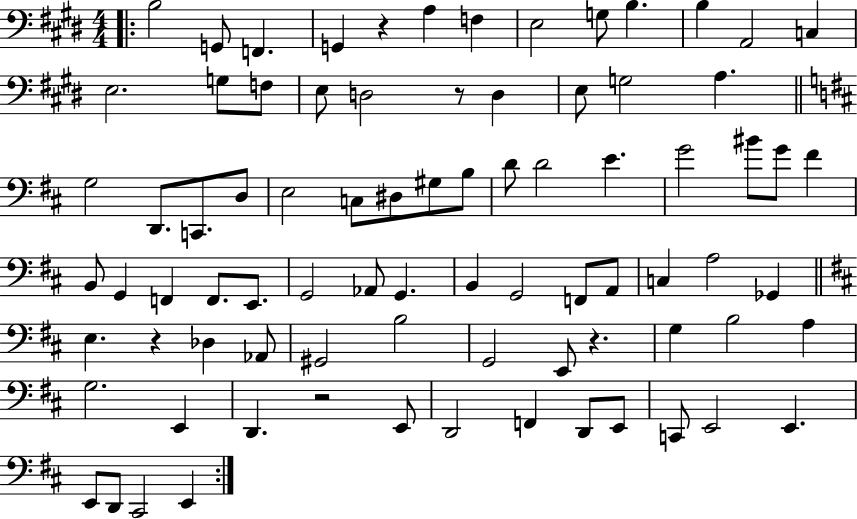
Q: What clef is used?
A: bass